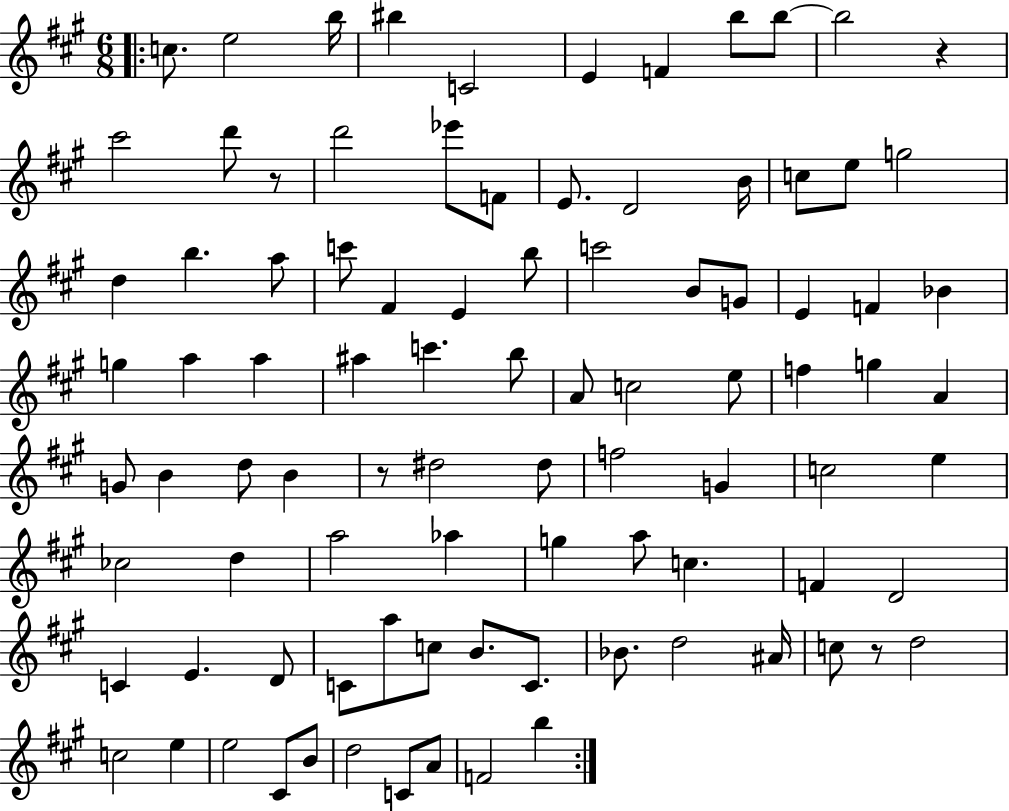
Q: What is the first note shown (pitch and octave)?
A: C5